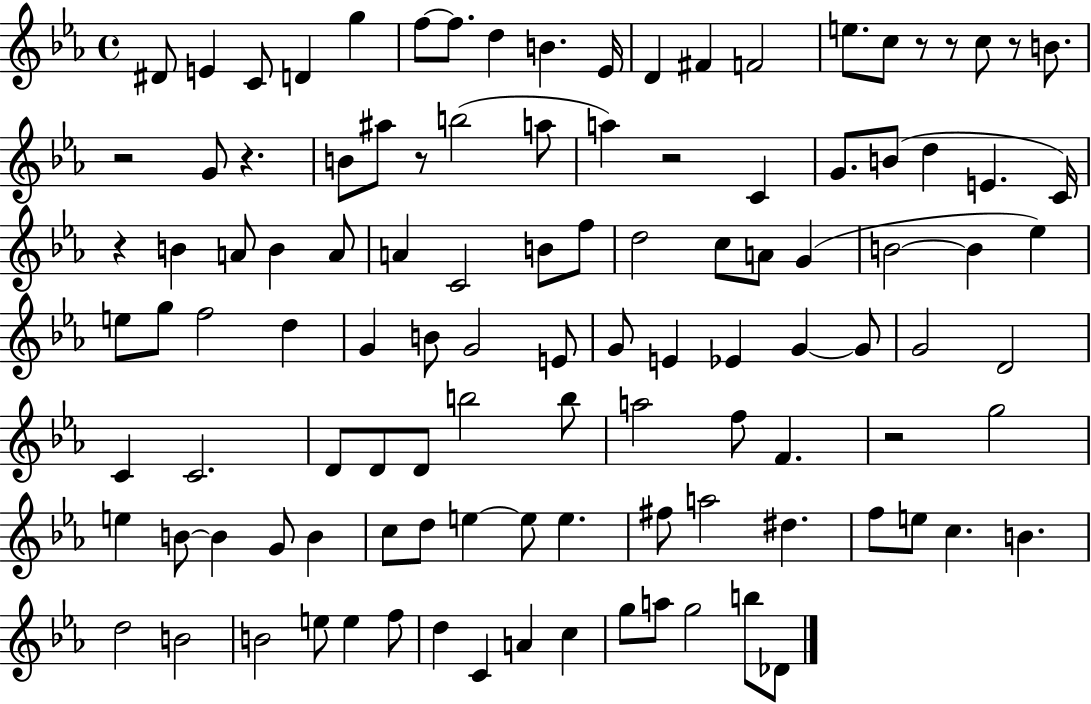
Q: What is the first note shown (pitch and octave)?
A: D#4